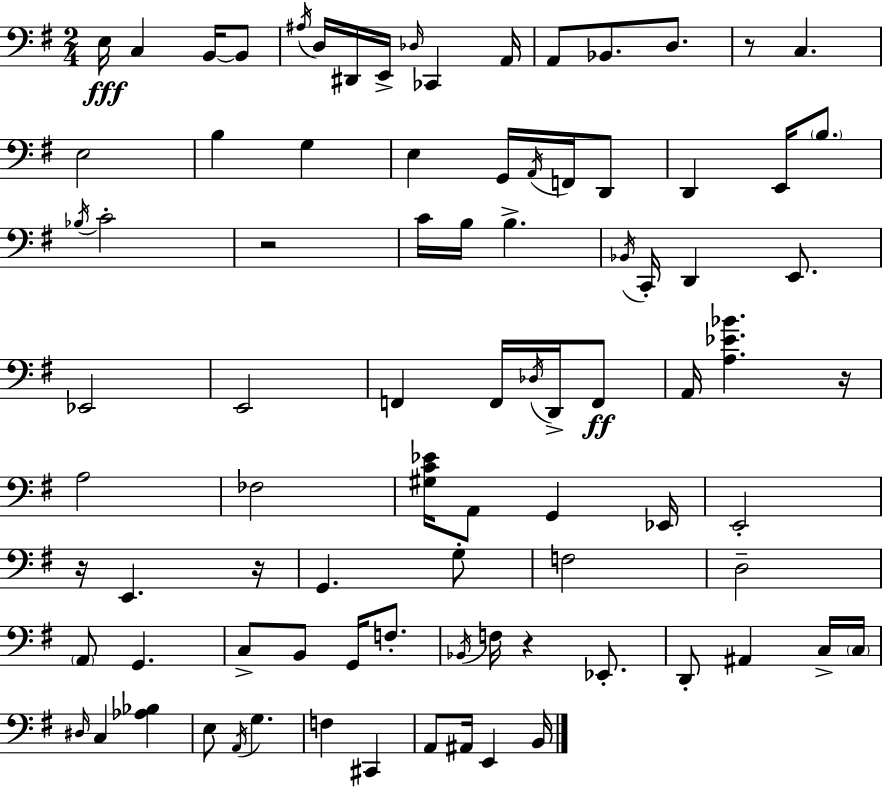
{
  \clef bass
  \numericTimeSignature
  \time 2/4
  \key e \minor
  e16\fff c4 b,16~ b,8 | \acciaccatura { ais16 } d16 dis,16 e,16-> \grace { des16 } ces,4 a,16 | a,8 bes,8. d8. | r8 c4. | \break e2 | b4 g4 | e4 g,16 \acciaccatura { a,16 } f,16 d,8 | d,4 e,16 \parenthesize b8. | \break \acciaccatura { bes16 } c'2-. | r2 | c'16 b16 b4.-> | \acciaccatura { bes,16 } c,16-. d,4 e,8. | \break ees,2 | e,2 | f,4 f,16 \acciaccatura { des16 } d,16-> f,8\ff | a,16 <a ees' bes'>4. r16 | \break a2 | fes2 | <gis c' ees'>16 a,8 g,4 ees,16 | e,2-. | \break r16 e,4. r16 | g,4. g8-. | f2 | d2-- | \break \parenthesize a,8 g,4. | c8-> b,8 g,16 f8.-. | \acciaccatura { bes,16 } f16 r4 ees,8.-. | d,8-. ais,4 c16-> \parenthesize c16 | \break \grace { dis16 } c4 <aes bes>4 | e8 \acciaccatura { a,16 } g4. | f4 cis,4 | a,8 ais,16 e,4 b,16 | \break \bar "|."
}